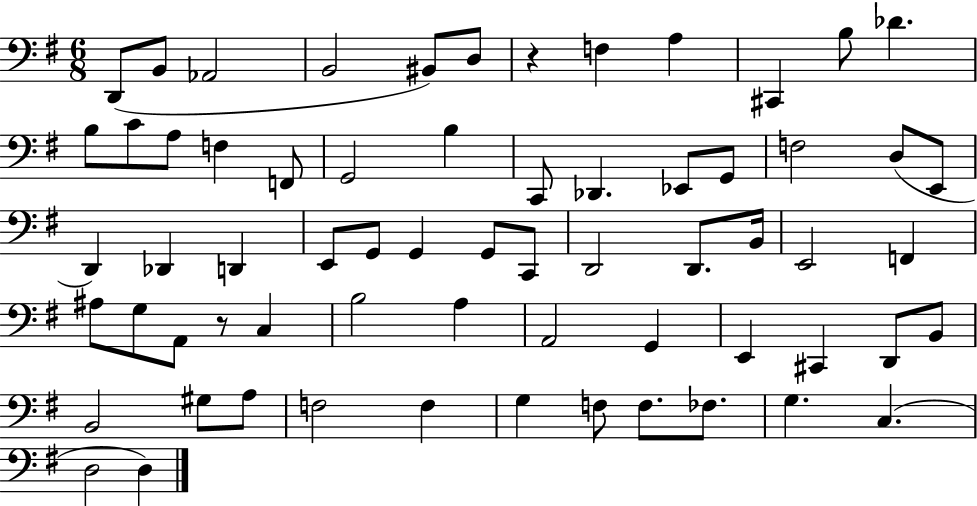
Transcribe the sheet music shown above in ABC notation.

X:1
T:
M:6/8
L:1/8
K:G clef=bass
(D,, B,, _A,,4 | B,,4 ^B,,) D, | z2 =F,2 A,2 | ^C,,2 B, _D3 |
B, C A, =F,2 =F,, | G,,4 B,2 | C,, _D,,3 _E,, G,, | =F,4 (D, E,, |
D,,2) _D,,2 =D,,2 | E,, G,, G,,2 G,, C,, | D,,4 D,,3/2 B,,/2 | E,,4 =F,,2 |
^A, G, =A,, z C,2 | B,4 A,2 | A,,4 G,,2 | E,,2 ^C,,2 D,, B,, |
B,,4 ^G, A, | =F,4 =F,2 | G,2 =F, =F,3/2 _F,3/2 | G,3 (C,3 |
D,4 D,2) |]